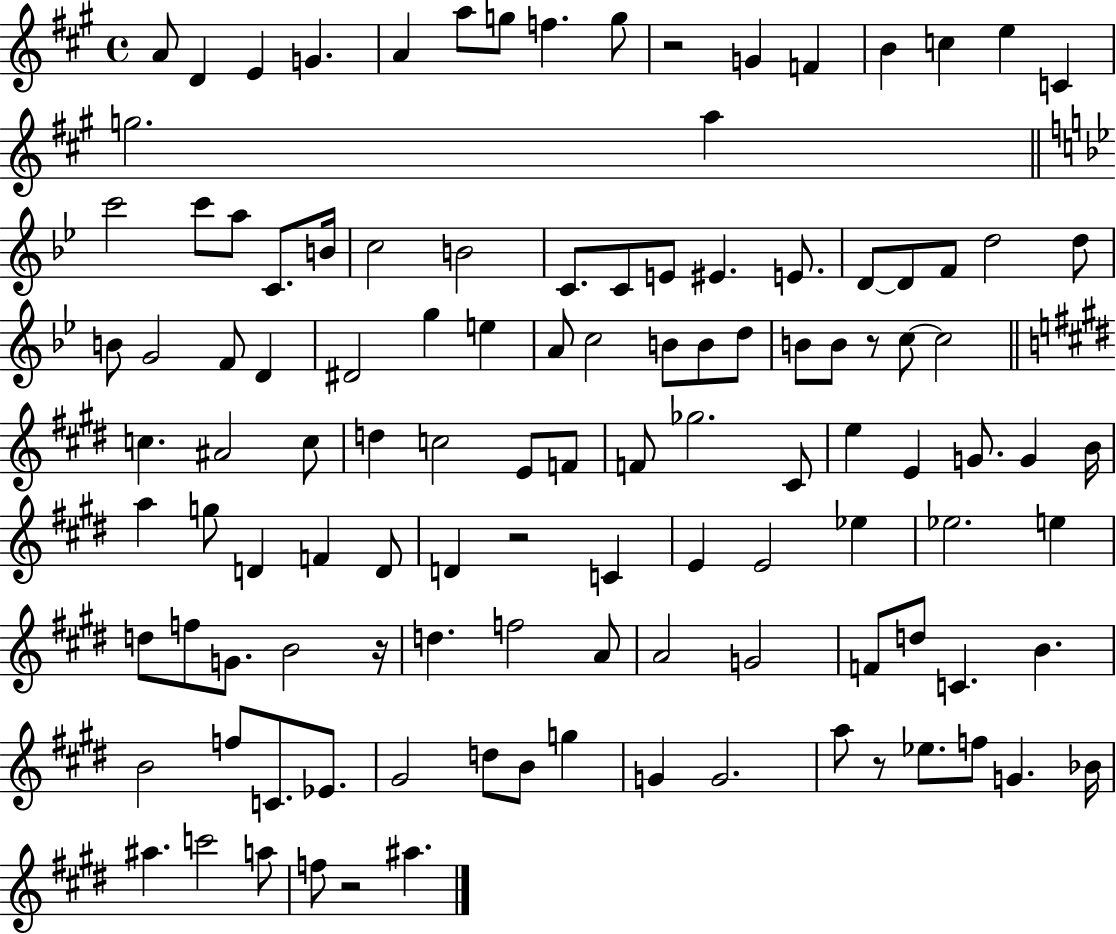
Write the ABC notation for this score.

X:1
T:
M:C
L:1/8
K:A
A D2 E2 =G3 | A2 a =g =f3 =g | z4 =G2 =F2 | B2 =c2 e2 =C2 |
=g6 a2 ||
K:Bb
c'4 c' a C3/2 =B/2 | c4 =B4 | C3/2 C =E ^E3 =E3/2 | D- D F d4 d |
=B G4 F D2 | ^D4 g2 =e2 | A c4 =B =B d | =B =B z c- c4 ||
K:E
=c3 ^A4 =c | =d2 =c4 E =F | =F _g6 C | e2 E2 =G3/2 =G2 B/2 |
a2 =g =D2 =F2 =D | =D2 z4 =C2 | E2 E4 _e2 | _e6 =e2 |
=d =f =G3/2 B4 z/2 | =d3 =f4 A | A4 =G4 | =F =d =C3 B3 |
B4 =f =C3/2 _E3/2 | G4 =d B =g2 | =G2 =G6 | a z _e3/2 =f =G3 _B/2 |
^a3 =c'4 =a | =f z4 ^a3 |]